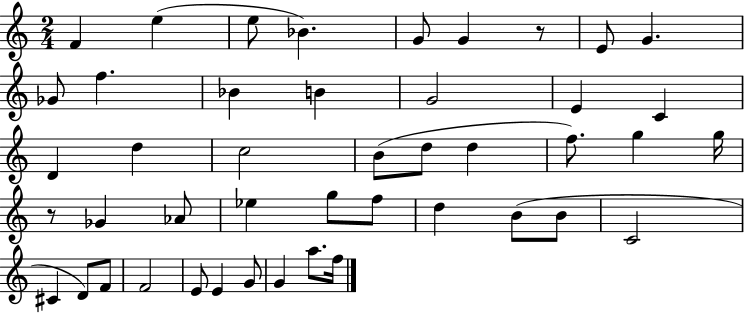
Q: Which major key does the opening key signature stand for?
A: C major